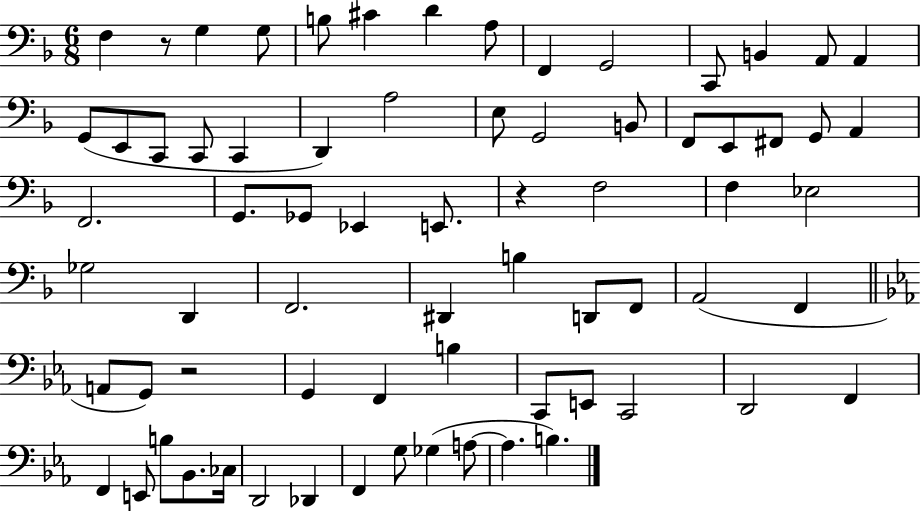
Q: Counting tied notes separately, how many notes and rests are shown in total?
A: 71